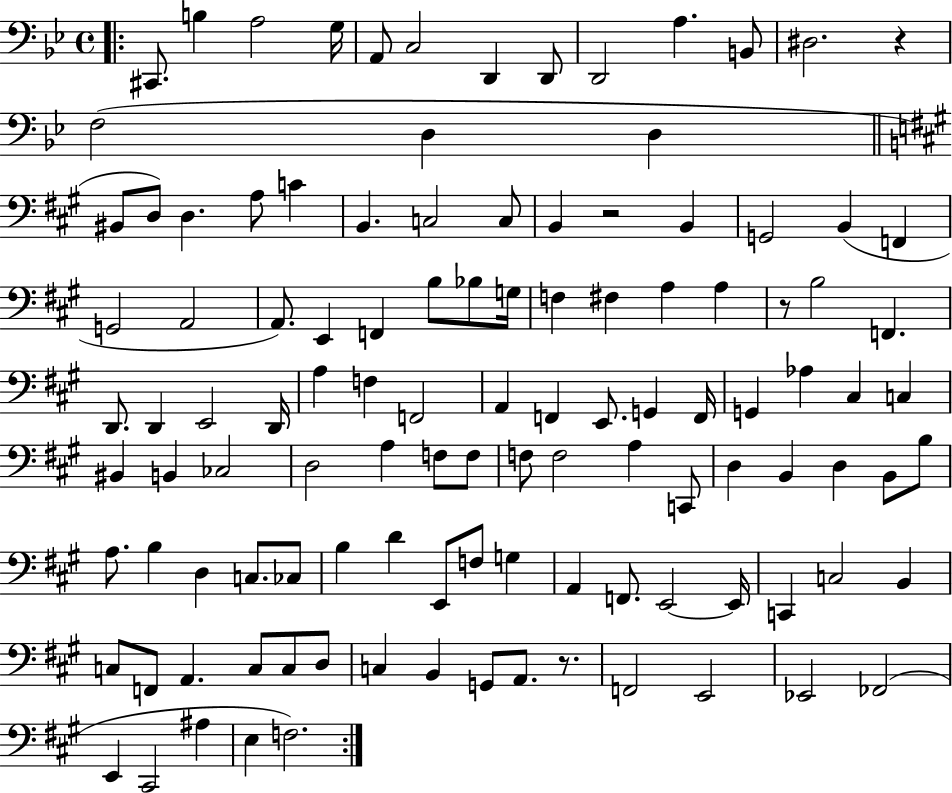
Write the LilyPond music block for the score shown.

{
  \clef bass
  \time 4/4
  \defaultTimeSignature
  \key bes \major
  \repeat volta 2 { \bar ".|:" cis,8. b4 a2 g16 | a,8 c2 d,4 d,8 | d,2 a4. b,8 | dis2. r4 | \break f2( d4 d4 | \bar "||" \break \key a \major bis,8 d8) d4. a8 c'4 | b,4. c2 c8 | b,4 r2 b,4 | g,2 b,4( f,4 | \break g,2 a,2 | a,8.) e,4 f,4 b8 bes8 g16 | f4 fis4 a4 a4 | r8 b2 f,4. | \break d,8. d,4 e,2 d,16 | a4 f4 f,2 | a,4 f,4 e,8. g,4 f,16 | g,4 aes4 cis4 c4 | \break bis,4 b,4 ces2 | d2 a4 f8 f8 | f8 f2 a4 c,8 | d4 b,4 d4 b,8 b8 | \break a8. b4 d4 c8. ces8 | b4 d'4 e,8 f8 g4 | a,4 f,8. e,2~ e,16 | c,4 c2 b,4 | \break c8 f,8 a,4. c8 c8 d8 | c4 b,4 g,8 a,8. r8. | f,2 e,2 | ees,2 fes,2( | \break e,4 cis,2 ais4 | e4 f2.) | }
}